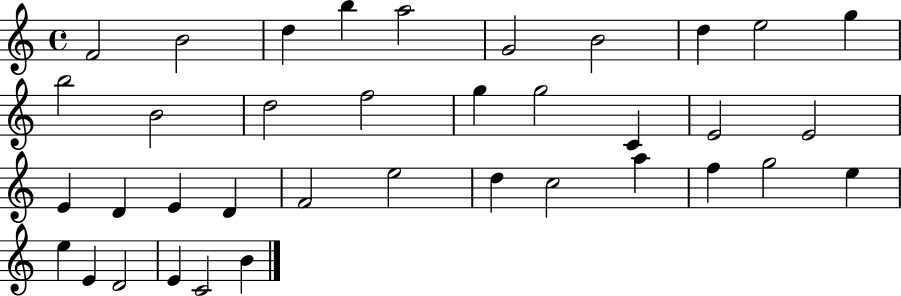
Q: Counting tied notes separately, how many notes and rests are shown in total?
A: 37